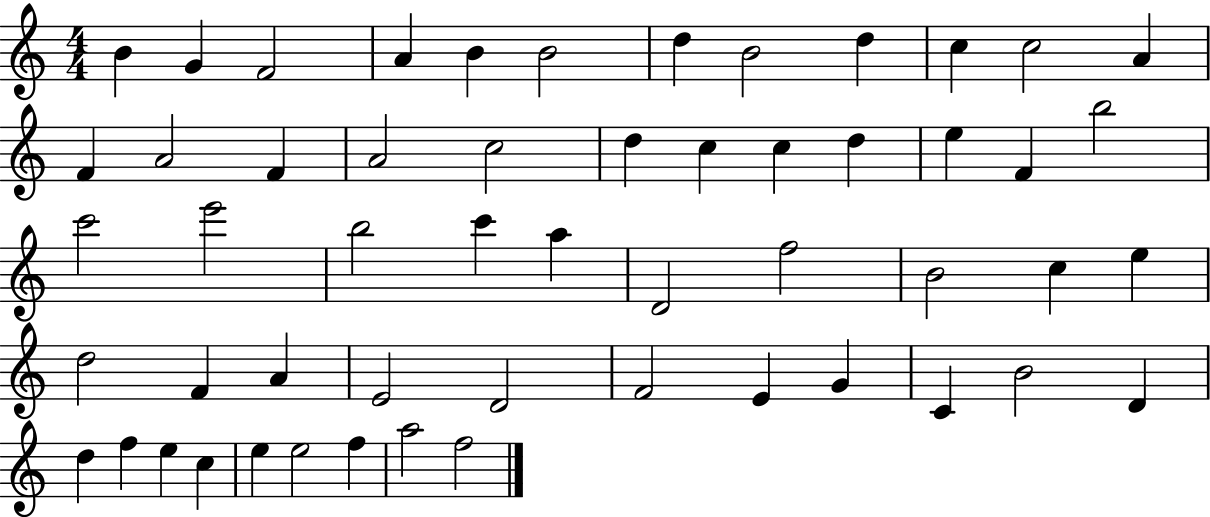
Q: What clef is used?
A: treble